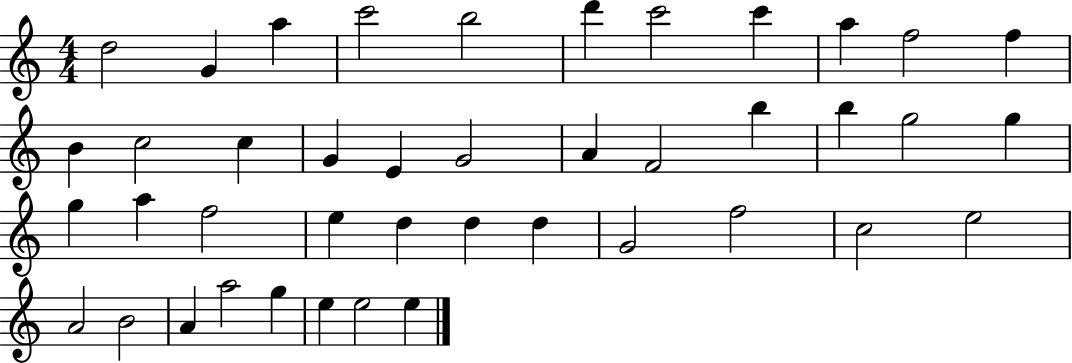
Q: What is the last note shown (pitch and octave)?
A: E5